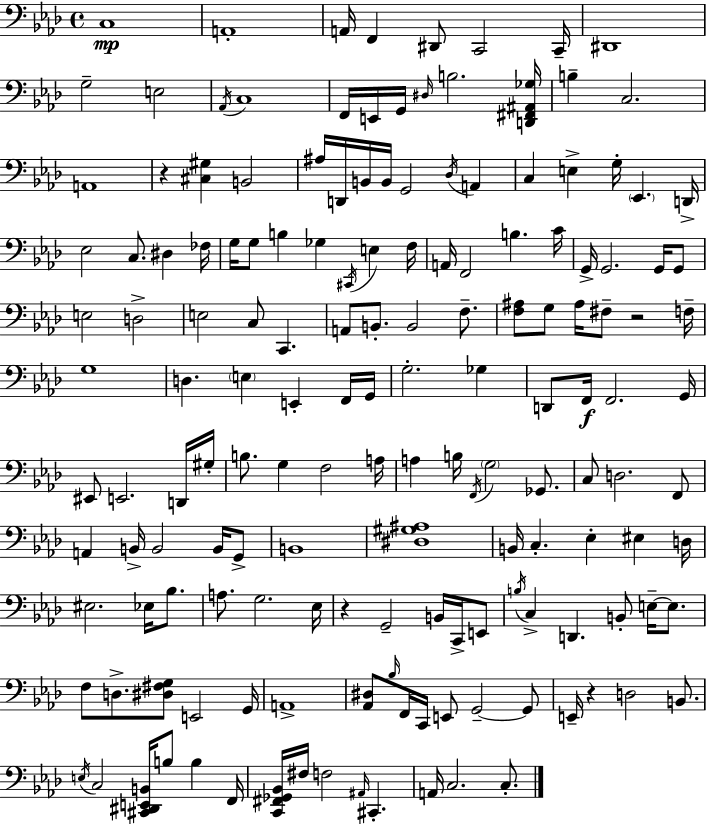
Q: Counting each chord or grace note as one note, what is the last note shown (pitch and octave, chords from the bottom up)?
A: C3